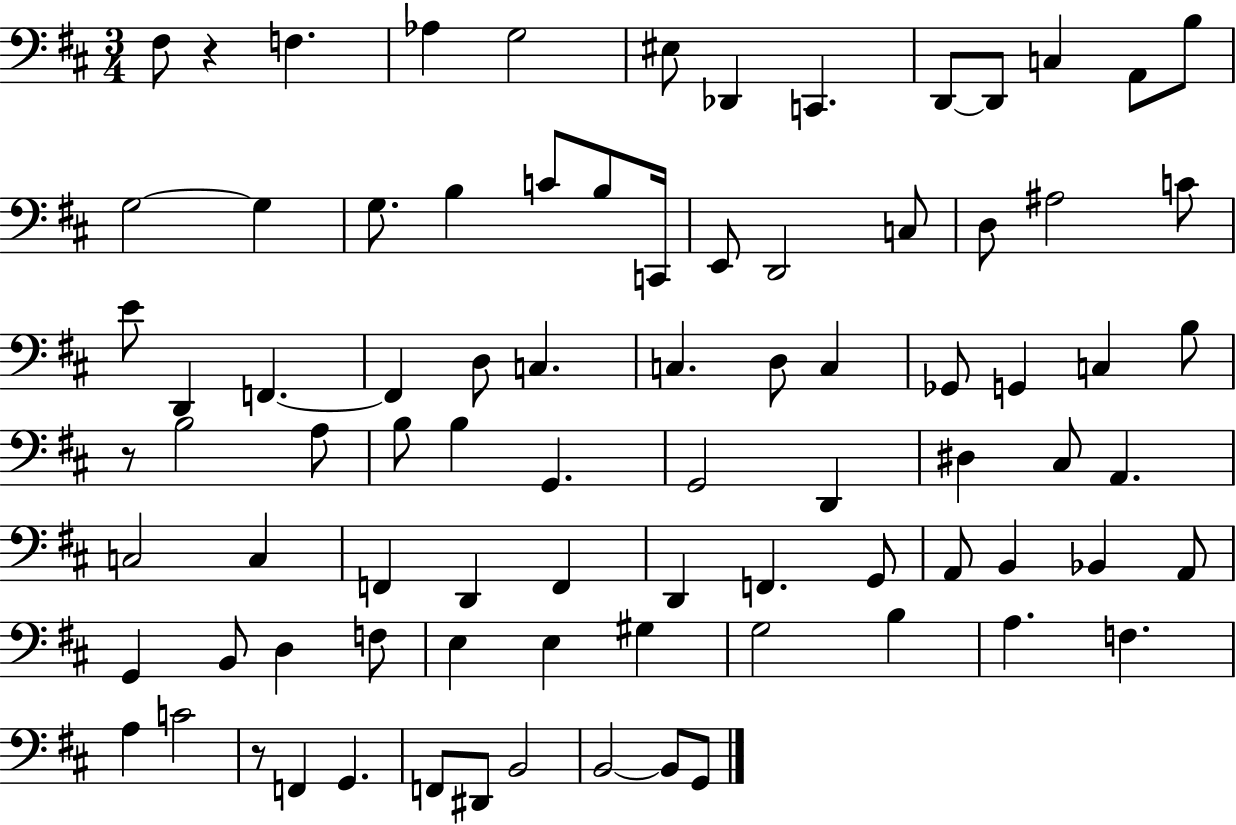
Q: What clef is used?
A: bass